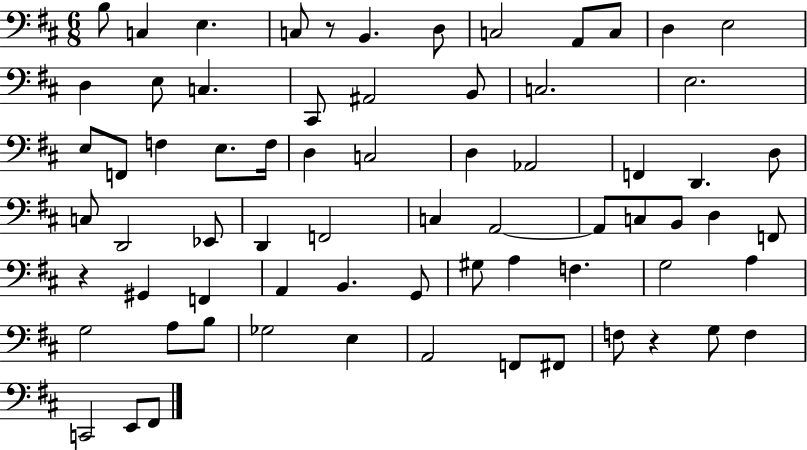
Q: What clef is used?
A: bass